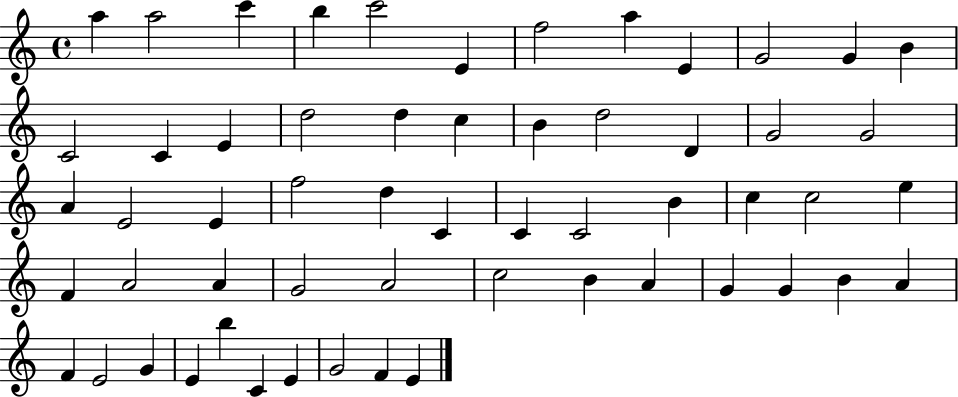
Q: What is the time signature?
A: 4/4